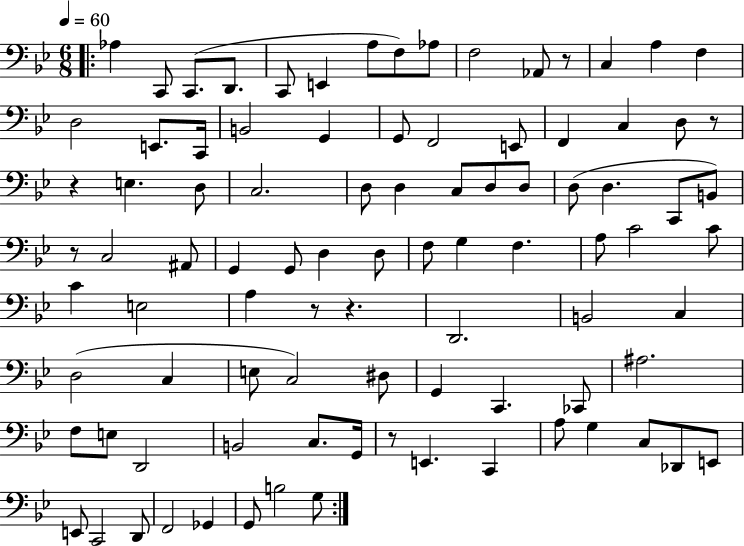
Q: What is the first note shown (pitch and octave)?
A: Ab3